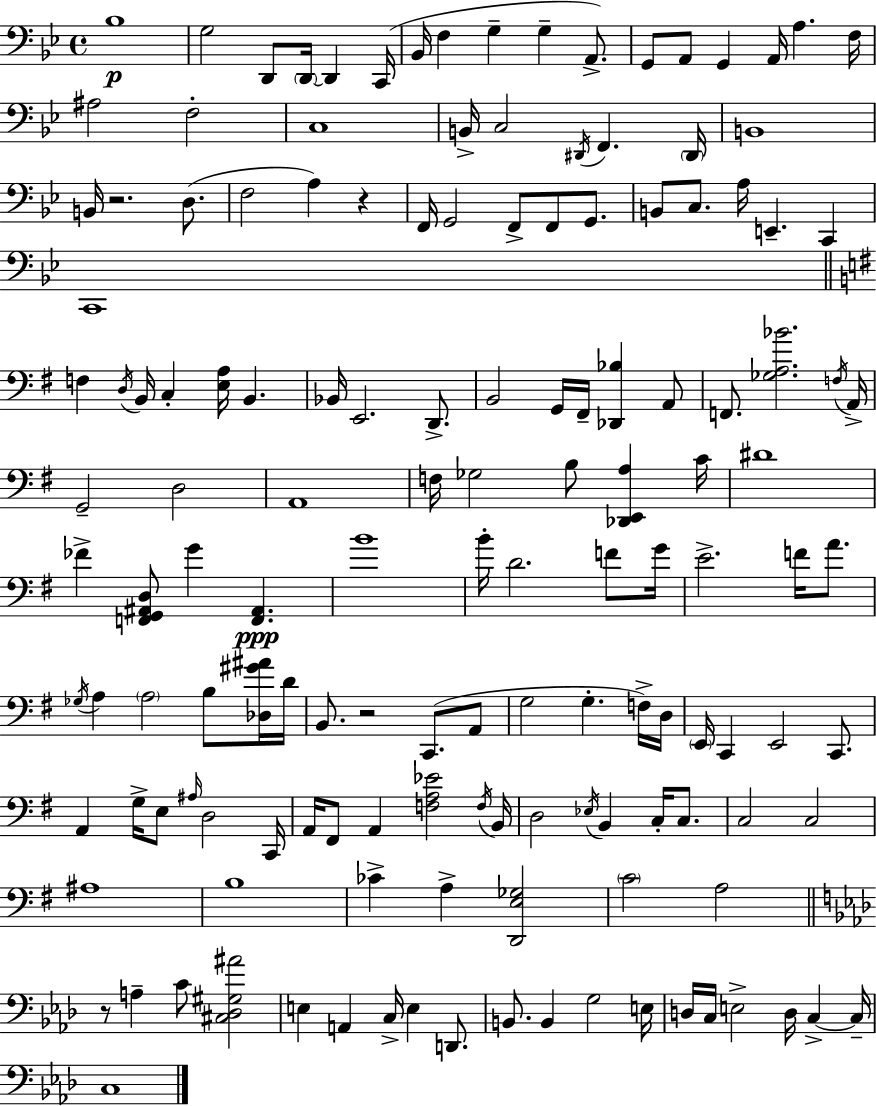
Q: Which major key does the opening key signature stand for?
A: Bb major